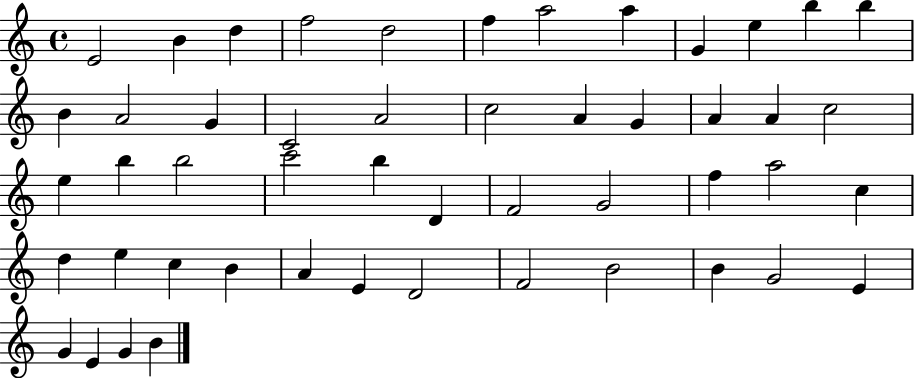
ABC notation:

X:1
T:
M:C
L:1/8
K:C
E4 B2 d2 | f4 d4 | f2 a4 a2 | G2 e2 b2 b2 |
B2 A4 G2 | C4 A4 | c4 A2 G2 | A2 A2 c4 |
e2 b2 b4 | c'4 b2 D2 | F4 G4 | f2 a4 c2 |
d2 e2 c2 B2 | A2 E2 D4 | F4 B4 | B2 G4 E2 |
G2 E2 G2 B2 |]